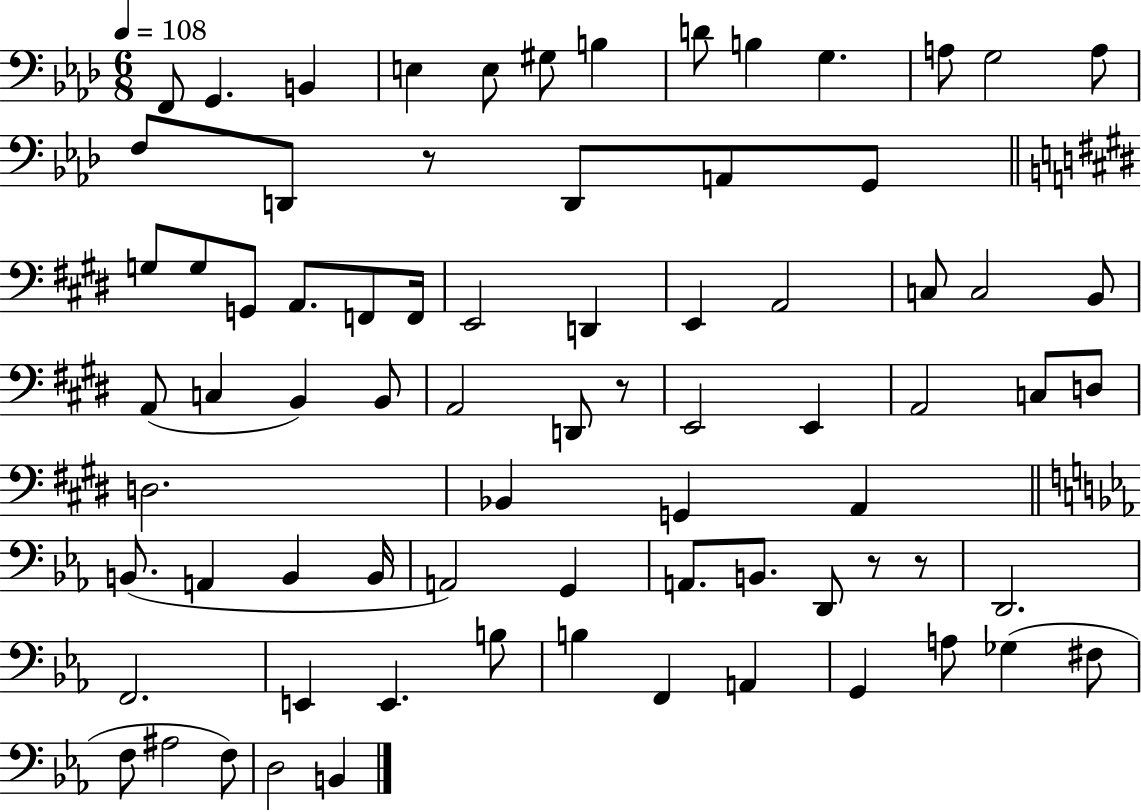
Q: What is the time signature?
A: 6/8